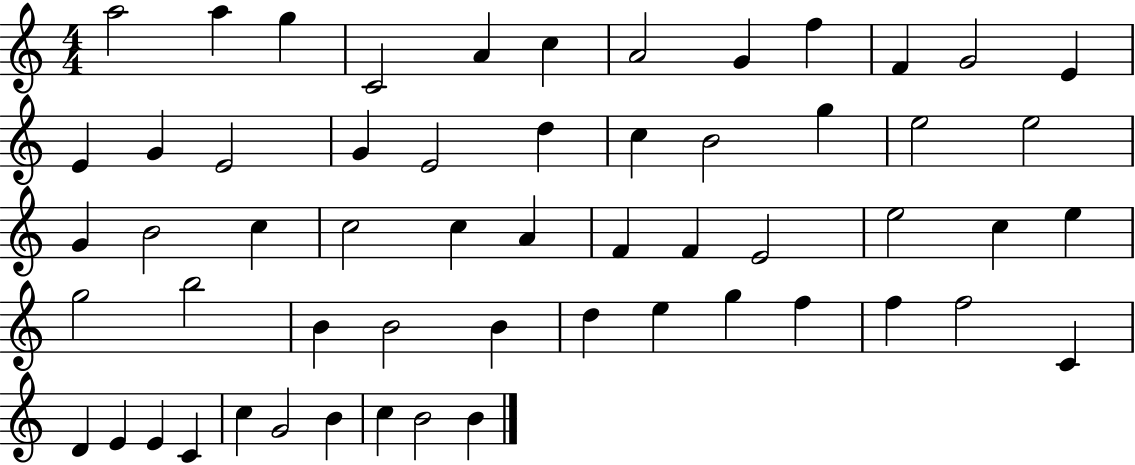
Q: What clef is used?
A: treble